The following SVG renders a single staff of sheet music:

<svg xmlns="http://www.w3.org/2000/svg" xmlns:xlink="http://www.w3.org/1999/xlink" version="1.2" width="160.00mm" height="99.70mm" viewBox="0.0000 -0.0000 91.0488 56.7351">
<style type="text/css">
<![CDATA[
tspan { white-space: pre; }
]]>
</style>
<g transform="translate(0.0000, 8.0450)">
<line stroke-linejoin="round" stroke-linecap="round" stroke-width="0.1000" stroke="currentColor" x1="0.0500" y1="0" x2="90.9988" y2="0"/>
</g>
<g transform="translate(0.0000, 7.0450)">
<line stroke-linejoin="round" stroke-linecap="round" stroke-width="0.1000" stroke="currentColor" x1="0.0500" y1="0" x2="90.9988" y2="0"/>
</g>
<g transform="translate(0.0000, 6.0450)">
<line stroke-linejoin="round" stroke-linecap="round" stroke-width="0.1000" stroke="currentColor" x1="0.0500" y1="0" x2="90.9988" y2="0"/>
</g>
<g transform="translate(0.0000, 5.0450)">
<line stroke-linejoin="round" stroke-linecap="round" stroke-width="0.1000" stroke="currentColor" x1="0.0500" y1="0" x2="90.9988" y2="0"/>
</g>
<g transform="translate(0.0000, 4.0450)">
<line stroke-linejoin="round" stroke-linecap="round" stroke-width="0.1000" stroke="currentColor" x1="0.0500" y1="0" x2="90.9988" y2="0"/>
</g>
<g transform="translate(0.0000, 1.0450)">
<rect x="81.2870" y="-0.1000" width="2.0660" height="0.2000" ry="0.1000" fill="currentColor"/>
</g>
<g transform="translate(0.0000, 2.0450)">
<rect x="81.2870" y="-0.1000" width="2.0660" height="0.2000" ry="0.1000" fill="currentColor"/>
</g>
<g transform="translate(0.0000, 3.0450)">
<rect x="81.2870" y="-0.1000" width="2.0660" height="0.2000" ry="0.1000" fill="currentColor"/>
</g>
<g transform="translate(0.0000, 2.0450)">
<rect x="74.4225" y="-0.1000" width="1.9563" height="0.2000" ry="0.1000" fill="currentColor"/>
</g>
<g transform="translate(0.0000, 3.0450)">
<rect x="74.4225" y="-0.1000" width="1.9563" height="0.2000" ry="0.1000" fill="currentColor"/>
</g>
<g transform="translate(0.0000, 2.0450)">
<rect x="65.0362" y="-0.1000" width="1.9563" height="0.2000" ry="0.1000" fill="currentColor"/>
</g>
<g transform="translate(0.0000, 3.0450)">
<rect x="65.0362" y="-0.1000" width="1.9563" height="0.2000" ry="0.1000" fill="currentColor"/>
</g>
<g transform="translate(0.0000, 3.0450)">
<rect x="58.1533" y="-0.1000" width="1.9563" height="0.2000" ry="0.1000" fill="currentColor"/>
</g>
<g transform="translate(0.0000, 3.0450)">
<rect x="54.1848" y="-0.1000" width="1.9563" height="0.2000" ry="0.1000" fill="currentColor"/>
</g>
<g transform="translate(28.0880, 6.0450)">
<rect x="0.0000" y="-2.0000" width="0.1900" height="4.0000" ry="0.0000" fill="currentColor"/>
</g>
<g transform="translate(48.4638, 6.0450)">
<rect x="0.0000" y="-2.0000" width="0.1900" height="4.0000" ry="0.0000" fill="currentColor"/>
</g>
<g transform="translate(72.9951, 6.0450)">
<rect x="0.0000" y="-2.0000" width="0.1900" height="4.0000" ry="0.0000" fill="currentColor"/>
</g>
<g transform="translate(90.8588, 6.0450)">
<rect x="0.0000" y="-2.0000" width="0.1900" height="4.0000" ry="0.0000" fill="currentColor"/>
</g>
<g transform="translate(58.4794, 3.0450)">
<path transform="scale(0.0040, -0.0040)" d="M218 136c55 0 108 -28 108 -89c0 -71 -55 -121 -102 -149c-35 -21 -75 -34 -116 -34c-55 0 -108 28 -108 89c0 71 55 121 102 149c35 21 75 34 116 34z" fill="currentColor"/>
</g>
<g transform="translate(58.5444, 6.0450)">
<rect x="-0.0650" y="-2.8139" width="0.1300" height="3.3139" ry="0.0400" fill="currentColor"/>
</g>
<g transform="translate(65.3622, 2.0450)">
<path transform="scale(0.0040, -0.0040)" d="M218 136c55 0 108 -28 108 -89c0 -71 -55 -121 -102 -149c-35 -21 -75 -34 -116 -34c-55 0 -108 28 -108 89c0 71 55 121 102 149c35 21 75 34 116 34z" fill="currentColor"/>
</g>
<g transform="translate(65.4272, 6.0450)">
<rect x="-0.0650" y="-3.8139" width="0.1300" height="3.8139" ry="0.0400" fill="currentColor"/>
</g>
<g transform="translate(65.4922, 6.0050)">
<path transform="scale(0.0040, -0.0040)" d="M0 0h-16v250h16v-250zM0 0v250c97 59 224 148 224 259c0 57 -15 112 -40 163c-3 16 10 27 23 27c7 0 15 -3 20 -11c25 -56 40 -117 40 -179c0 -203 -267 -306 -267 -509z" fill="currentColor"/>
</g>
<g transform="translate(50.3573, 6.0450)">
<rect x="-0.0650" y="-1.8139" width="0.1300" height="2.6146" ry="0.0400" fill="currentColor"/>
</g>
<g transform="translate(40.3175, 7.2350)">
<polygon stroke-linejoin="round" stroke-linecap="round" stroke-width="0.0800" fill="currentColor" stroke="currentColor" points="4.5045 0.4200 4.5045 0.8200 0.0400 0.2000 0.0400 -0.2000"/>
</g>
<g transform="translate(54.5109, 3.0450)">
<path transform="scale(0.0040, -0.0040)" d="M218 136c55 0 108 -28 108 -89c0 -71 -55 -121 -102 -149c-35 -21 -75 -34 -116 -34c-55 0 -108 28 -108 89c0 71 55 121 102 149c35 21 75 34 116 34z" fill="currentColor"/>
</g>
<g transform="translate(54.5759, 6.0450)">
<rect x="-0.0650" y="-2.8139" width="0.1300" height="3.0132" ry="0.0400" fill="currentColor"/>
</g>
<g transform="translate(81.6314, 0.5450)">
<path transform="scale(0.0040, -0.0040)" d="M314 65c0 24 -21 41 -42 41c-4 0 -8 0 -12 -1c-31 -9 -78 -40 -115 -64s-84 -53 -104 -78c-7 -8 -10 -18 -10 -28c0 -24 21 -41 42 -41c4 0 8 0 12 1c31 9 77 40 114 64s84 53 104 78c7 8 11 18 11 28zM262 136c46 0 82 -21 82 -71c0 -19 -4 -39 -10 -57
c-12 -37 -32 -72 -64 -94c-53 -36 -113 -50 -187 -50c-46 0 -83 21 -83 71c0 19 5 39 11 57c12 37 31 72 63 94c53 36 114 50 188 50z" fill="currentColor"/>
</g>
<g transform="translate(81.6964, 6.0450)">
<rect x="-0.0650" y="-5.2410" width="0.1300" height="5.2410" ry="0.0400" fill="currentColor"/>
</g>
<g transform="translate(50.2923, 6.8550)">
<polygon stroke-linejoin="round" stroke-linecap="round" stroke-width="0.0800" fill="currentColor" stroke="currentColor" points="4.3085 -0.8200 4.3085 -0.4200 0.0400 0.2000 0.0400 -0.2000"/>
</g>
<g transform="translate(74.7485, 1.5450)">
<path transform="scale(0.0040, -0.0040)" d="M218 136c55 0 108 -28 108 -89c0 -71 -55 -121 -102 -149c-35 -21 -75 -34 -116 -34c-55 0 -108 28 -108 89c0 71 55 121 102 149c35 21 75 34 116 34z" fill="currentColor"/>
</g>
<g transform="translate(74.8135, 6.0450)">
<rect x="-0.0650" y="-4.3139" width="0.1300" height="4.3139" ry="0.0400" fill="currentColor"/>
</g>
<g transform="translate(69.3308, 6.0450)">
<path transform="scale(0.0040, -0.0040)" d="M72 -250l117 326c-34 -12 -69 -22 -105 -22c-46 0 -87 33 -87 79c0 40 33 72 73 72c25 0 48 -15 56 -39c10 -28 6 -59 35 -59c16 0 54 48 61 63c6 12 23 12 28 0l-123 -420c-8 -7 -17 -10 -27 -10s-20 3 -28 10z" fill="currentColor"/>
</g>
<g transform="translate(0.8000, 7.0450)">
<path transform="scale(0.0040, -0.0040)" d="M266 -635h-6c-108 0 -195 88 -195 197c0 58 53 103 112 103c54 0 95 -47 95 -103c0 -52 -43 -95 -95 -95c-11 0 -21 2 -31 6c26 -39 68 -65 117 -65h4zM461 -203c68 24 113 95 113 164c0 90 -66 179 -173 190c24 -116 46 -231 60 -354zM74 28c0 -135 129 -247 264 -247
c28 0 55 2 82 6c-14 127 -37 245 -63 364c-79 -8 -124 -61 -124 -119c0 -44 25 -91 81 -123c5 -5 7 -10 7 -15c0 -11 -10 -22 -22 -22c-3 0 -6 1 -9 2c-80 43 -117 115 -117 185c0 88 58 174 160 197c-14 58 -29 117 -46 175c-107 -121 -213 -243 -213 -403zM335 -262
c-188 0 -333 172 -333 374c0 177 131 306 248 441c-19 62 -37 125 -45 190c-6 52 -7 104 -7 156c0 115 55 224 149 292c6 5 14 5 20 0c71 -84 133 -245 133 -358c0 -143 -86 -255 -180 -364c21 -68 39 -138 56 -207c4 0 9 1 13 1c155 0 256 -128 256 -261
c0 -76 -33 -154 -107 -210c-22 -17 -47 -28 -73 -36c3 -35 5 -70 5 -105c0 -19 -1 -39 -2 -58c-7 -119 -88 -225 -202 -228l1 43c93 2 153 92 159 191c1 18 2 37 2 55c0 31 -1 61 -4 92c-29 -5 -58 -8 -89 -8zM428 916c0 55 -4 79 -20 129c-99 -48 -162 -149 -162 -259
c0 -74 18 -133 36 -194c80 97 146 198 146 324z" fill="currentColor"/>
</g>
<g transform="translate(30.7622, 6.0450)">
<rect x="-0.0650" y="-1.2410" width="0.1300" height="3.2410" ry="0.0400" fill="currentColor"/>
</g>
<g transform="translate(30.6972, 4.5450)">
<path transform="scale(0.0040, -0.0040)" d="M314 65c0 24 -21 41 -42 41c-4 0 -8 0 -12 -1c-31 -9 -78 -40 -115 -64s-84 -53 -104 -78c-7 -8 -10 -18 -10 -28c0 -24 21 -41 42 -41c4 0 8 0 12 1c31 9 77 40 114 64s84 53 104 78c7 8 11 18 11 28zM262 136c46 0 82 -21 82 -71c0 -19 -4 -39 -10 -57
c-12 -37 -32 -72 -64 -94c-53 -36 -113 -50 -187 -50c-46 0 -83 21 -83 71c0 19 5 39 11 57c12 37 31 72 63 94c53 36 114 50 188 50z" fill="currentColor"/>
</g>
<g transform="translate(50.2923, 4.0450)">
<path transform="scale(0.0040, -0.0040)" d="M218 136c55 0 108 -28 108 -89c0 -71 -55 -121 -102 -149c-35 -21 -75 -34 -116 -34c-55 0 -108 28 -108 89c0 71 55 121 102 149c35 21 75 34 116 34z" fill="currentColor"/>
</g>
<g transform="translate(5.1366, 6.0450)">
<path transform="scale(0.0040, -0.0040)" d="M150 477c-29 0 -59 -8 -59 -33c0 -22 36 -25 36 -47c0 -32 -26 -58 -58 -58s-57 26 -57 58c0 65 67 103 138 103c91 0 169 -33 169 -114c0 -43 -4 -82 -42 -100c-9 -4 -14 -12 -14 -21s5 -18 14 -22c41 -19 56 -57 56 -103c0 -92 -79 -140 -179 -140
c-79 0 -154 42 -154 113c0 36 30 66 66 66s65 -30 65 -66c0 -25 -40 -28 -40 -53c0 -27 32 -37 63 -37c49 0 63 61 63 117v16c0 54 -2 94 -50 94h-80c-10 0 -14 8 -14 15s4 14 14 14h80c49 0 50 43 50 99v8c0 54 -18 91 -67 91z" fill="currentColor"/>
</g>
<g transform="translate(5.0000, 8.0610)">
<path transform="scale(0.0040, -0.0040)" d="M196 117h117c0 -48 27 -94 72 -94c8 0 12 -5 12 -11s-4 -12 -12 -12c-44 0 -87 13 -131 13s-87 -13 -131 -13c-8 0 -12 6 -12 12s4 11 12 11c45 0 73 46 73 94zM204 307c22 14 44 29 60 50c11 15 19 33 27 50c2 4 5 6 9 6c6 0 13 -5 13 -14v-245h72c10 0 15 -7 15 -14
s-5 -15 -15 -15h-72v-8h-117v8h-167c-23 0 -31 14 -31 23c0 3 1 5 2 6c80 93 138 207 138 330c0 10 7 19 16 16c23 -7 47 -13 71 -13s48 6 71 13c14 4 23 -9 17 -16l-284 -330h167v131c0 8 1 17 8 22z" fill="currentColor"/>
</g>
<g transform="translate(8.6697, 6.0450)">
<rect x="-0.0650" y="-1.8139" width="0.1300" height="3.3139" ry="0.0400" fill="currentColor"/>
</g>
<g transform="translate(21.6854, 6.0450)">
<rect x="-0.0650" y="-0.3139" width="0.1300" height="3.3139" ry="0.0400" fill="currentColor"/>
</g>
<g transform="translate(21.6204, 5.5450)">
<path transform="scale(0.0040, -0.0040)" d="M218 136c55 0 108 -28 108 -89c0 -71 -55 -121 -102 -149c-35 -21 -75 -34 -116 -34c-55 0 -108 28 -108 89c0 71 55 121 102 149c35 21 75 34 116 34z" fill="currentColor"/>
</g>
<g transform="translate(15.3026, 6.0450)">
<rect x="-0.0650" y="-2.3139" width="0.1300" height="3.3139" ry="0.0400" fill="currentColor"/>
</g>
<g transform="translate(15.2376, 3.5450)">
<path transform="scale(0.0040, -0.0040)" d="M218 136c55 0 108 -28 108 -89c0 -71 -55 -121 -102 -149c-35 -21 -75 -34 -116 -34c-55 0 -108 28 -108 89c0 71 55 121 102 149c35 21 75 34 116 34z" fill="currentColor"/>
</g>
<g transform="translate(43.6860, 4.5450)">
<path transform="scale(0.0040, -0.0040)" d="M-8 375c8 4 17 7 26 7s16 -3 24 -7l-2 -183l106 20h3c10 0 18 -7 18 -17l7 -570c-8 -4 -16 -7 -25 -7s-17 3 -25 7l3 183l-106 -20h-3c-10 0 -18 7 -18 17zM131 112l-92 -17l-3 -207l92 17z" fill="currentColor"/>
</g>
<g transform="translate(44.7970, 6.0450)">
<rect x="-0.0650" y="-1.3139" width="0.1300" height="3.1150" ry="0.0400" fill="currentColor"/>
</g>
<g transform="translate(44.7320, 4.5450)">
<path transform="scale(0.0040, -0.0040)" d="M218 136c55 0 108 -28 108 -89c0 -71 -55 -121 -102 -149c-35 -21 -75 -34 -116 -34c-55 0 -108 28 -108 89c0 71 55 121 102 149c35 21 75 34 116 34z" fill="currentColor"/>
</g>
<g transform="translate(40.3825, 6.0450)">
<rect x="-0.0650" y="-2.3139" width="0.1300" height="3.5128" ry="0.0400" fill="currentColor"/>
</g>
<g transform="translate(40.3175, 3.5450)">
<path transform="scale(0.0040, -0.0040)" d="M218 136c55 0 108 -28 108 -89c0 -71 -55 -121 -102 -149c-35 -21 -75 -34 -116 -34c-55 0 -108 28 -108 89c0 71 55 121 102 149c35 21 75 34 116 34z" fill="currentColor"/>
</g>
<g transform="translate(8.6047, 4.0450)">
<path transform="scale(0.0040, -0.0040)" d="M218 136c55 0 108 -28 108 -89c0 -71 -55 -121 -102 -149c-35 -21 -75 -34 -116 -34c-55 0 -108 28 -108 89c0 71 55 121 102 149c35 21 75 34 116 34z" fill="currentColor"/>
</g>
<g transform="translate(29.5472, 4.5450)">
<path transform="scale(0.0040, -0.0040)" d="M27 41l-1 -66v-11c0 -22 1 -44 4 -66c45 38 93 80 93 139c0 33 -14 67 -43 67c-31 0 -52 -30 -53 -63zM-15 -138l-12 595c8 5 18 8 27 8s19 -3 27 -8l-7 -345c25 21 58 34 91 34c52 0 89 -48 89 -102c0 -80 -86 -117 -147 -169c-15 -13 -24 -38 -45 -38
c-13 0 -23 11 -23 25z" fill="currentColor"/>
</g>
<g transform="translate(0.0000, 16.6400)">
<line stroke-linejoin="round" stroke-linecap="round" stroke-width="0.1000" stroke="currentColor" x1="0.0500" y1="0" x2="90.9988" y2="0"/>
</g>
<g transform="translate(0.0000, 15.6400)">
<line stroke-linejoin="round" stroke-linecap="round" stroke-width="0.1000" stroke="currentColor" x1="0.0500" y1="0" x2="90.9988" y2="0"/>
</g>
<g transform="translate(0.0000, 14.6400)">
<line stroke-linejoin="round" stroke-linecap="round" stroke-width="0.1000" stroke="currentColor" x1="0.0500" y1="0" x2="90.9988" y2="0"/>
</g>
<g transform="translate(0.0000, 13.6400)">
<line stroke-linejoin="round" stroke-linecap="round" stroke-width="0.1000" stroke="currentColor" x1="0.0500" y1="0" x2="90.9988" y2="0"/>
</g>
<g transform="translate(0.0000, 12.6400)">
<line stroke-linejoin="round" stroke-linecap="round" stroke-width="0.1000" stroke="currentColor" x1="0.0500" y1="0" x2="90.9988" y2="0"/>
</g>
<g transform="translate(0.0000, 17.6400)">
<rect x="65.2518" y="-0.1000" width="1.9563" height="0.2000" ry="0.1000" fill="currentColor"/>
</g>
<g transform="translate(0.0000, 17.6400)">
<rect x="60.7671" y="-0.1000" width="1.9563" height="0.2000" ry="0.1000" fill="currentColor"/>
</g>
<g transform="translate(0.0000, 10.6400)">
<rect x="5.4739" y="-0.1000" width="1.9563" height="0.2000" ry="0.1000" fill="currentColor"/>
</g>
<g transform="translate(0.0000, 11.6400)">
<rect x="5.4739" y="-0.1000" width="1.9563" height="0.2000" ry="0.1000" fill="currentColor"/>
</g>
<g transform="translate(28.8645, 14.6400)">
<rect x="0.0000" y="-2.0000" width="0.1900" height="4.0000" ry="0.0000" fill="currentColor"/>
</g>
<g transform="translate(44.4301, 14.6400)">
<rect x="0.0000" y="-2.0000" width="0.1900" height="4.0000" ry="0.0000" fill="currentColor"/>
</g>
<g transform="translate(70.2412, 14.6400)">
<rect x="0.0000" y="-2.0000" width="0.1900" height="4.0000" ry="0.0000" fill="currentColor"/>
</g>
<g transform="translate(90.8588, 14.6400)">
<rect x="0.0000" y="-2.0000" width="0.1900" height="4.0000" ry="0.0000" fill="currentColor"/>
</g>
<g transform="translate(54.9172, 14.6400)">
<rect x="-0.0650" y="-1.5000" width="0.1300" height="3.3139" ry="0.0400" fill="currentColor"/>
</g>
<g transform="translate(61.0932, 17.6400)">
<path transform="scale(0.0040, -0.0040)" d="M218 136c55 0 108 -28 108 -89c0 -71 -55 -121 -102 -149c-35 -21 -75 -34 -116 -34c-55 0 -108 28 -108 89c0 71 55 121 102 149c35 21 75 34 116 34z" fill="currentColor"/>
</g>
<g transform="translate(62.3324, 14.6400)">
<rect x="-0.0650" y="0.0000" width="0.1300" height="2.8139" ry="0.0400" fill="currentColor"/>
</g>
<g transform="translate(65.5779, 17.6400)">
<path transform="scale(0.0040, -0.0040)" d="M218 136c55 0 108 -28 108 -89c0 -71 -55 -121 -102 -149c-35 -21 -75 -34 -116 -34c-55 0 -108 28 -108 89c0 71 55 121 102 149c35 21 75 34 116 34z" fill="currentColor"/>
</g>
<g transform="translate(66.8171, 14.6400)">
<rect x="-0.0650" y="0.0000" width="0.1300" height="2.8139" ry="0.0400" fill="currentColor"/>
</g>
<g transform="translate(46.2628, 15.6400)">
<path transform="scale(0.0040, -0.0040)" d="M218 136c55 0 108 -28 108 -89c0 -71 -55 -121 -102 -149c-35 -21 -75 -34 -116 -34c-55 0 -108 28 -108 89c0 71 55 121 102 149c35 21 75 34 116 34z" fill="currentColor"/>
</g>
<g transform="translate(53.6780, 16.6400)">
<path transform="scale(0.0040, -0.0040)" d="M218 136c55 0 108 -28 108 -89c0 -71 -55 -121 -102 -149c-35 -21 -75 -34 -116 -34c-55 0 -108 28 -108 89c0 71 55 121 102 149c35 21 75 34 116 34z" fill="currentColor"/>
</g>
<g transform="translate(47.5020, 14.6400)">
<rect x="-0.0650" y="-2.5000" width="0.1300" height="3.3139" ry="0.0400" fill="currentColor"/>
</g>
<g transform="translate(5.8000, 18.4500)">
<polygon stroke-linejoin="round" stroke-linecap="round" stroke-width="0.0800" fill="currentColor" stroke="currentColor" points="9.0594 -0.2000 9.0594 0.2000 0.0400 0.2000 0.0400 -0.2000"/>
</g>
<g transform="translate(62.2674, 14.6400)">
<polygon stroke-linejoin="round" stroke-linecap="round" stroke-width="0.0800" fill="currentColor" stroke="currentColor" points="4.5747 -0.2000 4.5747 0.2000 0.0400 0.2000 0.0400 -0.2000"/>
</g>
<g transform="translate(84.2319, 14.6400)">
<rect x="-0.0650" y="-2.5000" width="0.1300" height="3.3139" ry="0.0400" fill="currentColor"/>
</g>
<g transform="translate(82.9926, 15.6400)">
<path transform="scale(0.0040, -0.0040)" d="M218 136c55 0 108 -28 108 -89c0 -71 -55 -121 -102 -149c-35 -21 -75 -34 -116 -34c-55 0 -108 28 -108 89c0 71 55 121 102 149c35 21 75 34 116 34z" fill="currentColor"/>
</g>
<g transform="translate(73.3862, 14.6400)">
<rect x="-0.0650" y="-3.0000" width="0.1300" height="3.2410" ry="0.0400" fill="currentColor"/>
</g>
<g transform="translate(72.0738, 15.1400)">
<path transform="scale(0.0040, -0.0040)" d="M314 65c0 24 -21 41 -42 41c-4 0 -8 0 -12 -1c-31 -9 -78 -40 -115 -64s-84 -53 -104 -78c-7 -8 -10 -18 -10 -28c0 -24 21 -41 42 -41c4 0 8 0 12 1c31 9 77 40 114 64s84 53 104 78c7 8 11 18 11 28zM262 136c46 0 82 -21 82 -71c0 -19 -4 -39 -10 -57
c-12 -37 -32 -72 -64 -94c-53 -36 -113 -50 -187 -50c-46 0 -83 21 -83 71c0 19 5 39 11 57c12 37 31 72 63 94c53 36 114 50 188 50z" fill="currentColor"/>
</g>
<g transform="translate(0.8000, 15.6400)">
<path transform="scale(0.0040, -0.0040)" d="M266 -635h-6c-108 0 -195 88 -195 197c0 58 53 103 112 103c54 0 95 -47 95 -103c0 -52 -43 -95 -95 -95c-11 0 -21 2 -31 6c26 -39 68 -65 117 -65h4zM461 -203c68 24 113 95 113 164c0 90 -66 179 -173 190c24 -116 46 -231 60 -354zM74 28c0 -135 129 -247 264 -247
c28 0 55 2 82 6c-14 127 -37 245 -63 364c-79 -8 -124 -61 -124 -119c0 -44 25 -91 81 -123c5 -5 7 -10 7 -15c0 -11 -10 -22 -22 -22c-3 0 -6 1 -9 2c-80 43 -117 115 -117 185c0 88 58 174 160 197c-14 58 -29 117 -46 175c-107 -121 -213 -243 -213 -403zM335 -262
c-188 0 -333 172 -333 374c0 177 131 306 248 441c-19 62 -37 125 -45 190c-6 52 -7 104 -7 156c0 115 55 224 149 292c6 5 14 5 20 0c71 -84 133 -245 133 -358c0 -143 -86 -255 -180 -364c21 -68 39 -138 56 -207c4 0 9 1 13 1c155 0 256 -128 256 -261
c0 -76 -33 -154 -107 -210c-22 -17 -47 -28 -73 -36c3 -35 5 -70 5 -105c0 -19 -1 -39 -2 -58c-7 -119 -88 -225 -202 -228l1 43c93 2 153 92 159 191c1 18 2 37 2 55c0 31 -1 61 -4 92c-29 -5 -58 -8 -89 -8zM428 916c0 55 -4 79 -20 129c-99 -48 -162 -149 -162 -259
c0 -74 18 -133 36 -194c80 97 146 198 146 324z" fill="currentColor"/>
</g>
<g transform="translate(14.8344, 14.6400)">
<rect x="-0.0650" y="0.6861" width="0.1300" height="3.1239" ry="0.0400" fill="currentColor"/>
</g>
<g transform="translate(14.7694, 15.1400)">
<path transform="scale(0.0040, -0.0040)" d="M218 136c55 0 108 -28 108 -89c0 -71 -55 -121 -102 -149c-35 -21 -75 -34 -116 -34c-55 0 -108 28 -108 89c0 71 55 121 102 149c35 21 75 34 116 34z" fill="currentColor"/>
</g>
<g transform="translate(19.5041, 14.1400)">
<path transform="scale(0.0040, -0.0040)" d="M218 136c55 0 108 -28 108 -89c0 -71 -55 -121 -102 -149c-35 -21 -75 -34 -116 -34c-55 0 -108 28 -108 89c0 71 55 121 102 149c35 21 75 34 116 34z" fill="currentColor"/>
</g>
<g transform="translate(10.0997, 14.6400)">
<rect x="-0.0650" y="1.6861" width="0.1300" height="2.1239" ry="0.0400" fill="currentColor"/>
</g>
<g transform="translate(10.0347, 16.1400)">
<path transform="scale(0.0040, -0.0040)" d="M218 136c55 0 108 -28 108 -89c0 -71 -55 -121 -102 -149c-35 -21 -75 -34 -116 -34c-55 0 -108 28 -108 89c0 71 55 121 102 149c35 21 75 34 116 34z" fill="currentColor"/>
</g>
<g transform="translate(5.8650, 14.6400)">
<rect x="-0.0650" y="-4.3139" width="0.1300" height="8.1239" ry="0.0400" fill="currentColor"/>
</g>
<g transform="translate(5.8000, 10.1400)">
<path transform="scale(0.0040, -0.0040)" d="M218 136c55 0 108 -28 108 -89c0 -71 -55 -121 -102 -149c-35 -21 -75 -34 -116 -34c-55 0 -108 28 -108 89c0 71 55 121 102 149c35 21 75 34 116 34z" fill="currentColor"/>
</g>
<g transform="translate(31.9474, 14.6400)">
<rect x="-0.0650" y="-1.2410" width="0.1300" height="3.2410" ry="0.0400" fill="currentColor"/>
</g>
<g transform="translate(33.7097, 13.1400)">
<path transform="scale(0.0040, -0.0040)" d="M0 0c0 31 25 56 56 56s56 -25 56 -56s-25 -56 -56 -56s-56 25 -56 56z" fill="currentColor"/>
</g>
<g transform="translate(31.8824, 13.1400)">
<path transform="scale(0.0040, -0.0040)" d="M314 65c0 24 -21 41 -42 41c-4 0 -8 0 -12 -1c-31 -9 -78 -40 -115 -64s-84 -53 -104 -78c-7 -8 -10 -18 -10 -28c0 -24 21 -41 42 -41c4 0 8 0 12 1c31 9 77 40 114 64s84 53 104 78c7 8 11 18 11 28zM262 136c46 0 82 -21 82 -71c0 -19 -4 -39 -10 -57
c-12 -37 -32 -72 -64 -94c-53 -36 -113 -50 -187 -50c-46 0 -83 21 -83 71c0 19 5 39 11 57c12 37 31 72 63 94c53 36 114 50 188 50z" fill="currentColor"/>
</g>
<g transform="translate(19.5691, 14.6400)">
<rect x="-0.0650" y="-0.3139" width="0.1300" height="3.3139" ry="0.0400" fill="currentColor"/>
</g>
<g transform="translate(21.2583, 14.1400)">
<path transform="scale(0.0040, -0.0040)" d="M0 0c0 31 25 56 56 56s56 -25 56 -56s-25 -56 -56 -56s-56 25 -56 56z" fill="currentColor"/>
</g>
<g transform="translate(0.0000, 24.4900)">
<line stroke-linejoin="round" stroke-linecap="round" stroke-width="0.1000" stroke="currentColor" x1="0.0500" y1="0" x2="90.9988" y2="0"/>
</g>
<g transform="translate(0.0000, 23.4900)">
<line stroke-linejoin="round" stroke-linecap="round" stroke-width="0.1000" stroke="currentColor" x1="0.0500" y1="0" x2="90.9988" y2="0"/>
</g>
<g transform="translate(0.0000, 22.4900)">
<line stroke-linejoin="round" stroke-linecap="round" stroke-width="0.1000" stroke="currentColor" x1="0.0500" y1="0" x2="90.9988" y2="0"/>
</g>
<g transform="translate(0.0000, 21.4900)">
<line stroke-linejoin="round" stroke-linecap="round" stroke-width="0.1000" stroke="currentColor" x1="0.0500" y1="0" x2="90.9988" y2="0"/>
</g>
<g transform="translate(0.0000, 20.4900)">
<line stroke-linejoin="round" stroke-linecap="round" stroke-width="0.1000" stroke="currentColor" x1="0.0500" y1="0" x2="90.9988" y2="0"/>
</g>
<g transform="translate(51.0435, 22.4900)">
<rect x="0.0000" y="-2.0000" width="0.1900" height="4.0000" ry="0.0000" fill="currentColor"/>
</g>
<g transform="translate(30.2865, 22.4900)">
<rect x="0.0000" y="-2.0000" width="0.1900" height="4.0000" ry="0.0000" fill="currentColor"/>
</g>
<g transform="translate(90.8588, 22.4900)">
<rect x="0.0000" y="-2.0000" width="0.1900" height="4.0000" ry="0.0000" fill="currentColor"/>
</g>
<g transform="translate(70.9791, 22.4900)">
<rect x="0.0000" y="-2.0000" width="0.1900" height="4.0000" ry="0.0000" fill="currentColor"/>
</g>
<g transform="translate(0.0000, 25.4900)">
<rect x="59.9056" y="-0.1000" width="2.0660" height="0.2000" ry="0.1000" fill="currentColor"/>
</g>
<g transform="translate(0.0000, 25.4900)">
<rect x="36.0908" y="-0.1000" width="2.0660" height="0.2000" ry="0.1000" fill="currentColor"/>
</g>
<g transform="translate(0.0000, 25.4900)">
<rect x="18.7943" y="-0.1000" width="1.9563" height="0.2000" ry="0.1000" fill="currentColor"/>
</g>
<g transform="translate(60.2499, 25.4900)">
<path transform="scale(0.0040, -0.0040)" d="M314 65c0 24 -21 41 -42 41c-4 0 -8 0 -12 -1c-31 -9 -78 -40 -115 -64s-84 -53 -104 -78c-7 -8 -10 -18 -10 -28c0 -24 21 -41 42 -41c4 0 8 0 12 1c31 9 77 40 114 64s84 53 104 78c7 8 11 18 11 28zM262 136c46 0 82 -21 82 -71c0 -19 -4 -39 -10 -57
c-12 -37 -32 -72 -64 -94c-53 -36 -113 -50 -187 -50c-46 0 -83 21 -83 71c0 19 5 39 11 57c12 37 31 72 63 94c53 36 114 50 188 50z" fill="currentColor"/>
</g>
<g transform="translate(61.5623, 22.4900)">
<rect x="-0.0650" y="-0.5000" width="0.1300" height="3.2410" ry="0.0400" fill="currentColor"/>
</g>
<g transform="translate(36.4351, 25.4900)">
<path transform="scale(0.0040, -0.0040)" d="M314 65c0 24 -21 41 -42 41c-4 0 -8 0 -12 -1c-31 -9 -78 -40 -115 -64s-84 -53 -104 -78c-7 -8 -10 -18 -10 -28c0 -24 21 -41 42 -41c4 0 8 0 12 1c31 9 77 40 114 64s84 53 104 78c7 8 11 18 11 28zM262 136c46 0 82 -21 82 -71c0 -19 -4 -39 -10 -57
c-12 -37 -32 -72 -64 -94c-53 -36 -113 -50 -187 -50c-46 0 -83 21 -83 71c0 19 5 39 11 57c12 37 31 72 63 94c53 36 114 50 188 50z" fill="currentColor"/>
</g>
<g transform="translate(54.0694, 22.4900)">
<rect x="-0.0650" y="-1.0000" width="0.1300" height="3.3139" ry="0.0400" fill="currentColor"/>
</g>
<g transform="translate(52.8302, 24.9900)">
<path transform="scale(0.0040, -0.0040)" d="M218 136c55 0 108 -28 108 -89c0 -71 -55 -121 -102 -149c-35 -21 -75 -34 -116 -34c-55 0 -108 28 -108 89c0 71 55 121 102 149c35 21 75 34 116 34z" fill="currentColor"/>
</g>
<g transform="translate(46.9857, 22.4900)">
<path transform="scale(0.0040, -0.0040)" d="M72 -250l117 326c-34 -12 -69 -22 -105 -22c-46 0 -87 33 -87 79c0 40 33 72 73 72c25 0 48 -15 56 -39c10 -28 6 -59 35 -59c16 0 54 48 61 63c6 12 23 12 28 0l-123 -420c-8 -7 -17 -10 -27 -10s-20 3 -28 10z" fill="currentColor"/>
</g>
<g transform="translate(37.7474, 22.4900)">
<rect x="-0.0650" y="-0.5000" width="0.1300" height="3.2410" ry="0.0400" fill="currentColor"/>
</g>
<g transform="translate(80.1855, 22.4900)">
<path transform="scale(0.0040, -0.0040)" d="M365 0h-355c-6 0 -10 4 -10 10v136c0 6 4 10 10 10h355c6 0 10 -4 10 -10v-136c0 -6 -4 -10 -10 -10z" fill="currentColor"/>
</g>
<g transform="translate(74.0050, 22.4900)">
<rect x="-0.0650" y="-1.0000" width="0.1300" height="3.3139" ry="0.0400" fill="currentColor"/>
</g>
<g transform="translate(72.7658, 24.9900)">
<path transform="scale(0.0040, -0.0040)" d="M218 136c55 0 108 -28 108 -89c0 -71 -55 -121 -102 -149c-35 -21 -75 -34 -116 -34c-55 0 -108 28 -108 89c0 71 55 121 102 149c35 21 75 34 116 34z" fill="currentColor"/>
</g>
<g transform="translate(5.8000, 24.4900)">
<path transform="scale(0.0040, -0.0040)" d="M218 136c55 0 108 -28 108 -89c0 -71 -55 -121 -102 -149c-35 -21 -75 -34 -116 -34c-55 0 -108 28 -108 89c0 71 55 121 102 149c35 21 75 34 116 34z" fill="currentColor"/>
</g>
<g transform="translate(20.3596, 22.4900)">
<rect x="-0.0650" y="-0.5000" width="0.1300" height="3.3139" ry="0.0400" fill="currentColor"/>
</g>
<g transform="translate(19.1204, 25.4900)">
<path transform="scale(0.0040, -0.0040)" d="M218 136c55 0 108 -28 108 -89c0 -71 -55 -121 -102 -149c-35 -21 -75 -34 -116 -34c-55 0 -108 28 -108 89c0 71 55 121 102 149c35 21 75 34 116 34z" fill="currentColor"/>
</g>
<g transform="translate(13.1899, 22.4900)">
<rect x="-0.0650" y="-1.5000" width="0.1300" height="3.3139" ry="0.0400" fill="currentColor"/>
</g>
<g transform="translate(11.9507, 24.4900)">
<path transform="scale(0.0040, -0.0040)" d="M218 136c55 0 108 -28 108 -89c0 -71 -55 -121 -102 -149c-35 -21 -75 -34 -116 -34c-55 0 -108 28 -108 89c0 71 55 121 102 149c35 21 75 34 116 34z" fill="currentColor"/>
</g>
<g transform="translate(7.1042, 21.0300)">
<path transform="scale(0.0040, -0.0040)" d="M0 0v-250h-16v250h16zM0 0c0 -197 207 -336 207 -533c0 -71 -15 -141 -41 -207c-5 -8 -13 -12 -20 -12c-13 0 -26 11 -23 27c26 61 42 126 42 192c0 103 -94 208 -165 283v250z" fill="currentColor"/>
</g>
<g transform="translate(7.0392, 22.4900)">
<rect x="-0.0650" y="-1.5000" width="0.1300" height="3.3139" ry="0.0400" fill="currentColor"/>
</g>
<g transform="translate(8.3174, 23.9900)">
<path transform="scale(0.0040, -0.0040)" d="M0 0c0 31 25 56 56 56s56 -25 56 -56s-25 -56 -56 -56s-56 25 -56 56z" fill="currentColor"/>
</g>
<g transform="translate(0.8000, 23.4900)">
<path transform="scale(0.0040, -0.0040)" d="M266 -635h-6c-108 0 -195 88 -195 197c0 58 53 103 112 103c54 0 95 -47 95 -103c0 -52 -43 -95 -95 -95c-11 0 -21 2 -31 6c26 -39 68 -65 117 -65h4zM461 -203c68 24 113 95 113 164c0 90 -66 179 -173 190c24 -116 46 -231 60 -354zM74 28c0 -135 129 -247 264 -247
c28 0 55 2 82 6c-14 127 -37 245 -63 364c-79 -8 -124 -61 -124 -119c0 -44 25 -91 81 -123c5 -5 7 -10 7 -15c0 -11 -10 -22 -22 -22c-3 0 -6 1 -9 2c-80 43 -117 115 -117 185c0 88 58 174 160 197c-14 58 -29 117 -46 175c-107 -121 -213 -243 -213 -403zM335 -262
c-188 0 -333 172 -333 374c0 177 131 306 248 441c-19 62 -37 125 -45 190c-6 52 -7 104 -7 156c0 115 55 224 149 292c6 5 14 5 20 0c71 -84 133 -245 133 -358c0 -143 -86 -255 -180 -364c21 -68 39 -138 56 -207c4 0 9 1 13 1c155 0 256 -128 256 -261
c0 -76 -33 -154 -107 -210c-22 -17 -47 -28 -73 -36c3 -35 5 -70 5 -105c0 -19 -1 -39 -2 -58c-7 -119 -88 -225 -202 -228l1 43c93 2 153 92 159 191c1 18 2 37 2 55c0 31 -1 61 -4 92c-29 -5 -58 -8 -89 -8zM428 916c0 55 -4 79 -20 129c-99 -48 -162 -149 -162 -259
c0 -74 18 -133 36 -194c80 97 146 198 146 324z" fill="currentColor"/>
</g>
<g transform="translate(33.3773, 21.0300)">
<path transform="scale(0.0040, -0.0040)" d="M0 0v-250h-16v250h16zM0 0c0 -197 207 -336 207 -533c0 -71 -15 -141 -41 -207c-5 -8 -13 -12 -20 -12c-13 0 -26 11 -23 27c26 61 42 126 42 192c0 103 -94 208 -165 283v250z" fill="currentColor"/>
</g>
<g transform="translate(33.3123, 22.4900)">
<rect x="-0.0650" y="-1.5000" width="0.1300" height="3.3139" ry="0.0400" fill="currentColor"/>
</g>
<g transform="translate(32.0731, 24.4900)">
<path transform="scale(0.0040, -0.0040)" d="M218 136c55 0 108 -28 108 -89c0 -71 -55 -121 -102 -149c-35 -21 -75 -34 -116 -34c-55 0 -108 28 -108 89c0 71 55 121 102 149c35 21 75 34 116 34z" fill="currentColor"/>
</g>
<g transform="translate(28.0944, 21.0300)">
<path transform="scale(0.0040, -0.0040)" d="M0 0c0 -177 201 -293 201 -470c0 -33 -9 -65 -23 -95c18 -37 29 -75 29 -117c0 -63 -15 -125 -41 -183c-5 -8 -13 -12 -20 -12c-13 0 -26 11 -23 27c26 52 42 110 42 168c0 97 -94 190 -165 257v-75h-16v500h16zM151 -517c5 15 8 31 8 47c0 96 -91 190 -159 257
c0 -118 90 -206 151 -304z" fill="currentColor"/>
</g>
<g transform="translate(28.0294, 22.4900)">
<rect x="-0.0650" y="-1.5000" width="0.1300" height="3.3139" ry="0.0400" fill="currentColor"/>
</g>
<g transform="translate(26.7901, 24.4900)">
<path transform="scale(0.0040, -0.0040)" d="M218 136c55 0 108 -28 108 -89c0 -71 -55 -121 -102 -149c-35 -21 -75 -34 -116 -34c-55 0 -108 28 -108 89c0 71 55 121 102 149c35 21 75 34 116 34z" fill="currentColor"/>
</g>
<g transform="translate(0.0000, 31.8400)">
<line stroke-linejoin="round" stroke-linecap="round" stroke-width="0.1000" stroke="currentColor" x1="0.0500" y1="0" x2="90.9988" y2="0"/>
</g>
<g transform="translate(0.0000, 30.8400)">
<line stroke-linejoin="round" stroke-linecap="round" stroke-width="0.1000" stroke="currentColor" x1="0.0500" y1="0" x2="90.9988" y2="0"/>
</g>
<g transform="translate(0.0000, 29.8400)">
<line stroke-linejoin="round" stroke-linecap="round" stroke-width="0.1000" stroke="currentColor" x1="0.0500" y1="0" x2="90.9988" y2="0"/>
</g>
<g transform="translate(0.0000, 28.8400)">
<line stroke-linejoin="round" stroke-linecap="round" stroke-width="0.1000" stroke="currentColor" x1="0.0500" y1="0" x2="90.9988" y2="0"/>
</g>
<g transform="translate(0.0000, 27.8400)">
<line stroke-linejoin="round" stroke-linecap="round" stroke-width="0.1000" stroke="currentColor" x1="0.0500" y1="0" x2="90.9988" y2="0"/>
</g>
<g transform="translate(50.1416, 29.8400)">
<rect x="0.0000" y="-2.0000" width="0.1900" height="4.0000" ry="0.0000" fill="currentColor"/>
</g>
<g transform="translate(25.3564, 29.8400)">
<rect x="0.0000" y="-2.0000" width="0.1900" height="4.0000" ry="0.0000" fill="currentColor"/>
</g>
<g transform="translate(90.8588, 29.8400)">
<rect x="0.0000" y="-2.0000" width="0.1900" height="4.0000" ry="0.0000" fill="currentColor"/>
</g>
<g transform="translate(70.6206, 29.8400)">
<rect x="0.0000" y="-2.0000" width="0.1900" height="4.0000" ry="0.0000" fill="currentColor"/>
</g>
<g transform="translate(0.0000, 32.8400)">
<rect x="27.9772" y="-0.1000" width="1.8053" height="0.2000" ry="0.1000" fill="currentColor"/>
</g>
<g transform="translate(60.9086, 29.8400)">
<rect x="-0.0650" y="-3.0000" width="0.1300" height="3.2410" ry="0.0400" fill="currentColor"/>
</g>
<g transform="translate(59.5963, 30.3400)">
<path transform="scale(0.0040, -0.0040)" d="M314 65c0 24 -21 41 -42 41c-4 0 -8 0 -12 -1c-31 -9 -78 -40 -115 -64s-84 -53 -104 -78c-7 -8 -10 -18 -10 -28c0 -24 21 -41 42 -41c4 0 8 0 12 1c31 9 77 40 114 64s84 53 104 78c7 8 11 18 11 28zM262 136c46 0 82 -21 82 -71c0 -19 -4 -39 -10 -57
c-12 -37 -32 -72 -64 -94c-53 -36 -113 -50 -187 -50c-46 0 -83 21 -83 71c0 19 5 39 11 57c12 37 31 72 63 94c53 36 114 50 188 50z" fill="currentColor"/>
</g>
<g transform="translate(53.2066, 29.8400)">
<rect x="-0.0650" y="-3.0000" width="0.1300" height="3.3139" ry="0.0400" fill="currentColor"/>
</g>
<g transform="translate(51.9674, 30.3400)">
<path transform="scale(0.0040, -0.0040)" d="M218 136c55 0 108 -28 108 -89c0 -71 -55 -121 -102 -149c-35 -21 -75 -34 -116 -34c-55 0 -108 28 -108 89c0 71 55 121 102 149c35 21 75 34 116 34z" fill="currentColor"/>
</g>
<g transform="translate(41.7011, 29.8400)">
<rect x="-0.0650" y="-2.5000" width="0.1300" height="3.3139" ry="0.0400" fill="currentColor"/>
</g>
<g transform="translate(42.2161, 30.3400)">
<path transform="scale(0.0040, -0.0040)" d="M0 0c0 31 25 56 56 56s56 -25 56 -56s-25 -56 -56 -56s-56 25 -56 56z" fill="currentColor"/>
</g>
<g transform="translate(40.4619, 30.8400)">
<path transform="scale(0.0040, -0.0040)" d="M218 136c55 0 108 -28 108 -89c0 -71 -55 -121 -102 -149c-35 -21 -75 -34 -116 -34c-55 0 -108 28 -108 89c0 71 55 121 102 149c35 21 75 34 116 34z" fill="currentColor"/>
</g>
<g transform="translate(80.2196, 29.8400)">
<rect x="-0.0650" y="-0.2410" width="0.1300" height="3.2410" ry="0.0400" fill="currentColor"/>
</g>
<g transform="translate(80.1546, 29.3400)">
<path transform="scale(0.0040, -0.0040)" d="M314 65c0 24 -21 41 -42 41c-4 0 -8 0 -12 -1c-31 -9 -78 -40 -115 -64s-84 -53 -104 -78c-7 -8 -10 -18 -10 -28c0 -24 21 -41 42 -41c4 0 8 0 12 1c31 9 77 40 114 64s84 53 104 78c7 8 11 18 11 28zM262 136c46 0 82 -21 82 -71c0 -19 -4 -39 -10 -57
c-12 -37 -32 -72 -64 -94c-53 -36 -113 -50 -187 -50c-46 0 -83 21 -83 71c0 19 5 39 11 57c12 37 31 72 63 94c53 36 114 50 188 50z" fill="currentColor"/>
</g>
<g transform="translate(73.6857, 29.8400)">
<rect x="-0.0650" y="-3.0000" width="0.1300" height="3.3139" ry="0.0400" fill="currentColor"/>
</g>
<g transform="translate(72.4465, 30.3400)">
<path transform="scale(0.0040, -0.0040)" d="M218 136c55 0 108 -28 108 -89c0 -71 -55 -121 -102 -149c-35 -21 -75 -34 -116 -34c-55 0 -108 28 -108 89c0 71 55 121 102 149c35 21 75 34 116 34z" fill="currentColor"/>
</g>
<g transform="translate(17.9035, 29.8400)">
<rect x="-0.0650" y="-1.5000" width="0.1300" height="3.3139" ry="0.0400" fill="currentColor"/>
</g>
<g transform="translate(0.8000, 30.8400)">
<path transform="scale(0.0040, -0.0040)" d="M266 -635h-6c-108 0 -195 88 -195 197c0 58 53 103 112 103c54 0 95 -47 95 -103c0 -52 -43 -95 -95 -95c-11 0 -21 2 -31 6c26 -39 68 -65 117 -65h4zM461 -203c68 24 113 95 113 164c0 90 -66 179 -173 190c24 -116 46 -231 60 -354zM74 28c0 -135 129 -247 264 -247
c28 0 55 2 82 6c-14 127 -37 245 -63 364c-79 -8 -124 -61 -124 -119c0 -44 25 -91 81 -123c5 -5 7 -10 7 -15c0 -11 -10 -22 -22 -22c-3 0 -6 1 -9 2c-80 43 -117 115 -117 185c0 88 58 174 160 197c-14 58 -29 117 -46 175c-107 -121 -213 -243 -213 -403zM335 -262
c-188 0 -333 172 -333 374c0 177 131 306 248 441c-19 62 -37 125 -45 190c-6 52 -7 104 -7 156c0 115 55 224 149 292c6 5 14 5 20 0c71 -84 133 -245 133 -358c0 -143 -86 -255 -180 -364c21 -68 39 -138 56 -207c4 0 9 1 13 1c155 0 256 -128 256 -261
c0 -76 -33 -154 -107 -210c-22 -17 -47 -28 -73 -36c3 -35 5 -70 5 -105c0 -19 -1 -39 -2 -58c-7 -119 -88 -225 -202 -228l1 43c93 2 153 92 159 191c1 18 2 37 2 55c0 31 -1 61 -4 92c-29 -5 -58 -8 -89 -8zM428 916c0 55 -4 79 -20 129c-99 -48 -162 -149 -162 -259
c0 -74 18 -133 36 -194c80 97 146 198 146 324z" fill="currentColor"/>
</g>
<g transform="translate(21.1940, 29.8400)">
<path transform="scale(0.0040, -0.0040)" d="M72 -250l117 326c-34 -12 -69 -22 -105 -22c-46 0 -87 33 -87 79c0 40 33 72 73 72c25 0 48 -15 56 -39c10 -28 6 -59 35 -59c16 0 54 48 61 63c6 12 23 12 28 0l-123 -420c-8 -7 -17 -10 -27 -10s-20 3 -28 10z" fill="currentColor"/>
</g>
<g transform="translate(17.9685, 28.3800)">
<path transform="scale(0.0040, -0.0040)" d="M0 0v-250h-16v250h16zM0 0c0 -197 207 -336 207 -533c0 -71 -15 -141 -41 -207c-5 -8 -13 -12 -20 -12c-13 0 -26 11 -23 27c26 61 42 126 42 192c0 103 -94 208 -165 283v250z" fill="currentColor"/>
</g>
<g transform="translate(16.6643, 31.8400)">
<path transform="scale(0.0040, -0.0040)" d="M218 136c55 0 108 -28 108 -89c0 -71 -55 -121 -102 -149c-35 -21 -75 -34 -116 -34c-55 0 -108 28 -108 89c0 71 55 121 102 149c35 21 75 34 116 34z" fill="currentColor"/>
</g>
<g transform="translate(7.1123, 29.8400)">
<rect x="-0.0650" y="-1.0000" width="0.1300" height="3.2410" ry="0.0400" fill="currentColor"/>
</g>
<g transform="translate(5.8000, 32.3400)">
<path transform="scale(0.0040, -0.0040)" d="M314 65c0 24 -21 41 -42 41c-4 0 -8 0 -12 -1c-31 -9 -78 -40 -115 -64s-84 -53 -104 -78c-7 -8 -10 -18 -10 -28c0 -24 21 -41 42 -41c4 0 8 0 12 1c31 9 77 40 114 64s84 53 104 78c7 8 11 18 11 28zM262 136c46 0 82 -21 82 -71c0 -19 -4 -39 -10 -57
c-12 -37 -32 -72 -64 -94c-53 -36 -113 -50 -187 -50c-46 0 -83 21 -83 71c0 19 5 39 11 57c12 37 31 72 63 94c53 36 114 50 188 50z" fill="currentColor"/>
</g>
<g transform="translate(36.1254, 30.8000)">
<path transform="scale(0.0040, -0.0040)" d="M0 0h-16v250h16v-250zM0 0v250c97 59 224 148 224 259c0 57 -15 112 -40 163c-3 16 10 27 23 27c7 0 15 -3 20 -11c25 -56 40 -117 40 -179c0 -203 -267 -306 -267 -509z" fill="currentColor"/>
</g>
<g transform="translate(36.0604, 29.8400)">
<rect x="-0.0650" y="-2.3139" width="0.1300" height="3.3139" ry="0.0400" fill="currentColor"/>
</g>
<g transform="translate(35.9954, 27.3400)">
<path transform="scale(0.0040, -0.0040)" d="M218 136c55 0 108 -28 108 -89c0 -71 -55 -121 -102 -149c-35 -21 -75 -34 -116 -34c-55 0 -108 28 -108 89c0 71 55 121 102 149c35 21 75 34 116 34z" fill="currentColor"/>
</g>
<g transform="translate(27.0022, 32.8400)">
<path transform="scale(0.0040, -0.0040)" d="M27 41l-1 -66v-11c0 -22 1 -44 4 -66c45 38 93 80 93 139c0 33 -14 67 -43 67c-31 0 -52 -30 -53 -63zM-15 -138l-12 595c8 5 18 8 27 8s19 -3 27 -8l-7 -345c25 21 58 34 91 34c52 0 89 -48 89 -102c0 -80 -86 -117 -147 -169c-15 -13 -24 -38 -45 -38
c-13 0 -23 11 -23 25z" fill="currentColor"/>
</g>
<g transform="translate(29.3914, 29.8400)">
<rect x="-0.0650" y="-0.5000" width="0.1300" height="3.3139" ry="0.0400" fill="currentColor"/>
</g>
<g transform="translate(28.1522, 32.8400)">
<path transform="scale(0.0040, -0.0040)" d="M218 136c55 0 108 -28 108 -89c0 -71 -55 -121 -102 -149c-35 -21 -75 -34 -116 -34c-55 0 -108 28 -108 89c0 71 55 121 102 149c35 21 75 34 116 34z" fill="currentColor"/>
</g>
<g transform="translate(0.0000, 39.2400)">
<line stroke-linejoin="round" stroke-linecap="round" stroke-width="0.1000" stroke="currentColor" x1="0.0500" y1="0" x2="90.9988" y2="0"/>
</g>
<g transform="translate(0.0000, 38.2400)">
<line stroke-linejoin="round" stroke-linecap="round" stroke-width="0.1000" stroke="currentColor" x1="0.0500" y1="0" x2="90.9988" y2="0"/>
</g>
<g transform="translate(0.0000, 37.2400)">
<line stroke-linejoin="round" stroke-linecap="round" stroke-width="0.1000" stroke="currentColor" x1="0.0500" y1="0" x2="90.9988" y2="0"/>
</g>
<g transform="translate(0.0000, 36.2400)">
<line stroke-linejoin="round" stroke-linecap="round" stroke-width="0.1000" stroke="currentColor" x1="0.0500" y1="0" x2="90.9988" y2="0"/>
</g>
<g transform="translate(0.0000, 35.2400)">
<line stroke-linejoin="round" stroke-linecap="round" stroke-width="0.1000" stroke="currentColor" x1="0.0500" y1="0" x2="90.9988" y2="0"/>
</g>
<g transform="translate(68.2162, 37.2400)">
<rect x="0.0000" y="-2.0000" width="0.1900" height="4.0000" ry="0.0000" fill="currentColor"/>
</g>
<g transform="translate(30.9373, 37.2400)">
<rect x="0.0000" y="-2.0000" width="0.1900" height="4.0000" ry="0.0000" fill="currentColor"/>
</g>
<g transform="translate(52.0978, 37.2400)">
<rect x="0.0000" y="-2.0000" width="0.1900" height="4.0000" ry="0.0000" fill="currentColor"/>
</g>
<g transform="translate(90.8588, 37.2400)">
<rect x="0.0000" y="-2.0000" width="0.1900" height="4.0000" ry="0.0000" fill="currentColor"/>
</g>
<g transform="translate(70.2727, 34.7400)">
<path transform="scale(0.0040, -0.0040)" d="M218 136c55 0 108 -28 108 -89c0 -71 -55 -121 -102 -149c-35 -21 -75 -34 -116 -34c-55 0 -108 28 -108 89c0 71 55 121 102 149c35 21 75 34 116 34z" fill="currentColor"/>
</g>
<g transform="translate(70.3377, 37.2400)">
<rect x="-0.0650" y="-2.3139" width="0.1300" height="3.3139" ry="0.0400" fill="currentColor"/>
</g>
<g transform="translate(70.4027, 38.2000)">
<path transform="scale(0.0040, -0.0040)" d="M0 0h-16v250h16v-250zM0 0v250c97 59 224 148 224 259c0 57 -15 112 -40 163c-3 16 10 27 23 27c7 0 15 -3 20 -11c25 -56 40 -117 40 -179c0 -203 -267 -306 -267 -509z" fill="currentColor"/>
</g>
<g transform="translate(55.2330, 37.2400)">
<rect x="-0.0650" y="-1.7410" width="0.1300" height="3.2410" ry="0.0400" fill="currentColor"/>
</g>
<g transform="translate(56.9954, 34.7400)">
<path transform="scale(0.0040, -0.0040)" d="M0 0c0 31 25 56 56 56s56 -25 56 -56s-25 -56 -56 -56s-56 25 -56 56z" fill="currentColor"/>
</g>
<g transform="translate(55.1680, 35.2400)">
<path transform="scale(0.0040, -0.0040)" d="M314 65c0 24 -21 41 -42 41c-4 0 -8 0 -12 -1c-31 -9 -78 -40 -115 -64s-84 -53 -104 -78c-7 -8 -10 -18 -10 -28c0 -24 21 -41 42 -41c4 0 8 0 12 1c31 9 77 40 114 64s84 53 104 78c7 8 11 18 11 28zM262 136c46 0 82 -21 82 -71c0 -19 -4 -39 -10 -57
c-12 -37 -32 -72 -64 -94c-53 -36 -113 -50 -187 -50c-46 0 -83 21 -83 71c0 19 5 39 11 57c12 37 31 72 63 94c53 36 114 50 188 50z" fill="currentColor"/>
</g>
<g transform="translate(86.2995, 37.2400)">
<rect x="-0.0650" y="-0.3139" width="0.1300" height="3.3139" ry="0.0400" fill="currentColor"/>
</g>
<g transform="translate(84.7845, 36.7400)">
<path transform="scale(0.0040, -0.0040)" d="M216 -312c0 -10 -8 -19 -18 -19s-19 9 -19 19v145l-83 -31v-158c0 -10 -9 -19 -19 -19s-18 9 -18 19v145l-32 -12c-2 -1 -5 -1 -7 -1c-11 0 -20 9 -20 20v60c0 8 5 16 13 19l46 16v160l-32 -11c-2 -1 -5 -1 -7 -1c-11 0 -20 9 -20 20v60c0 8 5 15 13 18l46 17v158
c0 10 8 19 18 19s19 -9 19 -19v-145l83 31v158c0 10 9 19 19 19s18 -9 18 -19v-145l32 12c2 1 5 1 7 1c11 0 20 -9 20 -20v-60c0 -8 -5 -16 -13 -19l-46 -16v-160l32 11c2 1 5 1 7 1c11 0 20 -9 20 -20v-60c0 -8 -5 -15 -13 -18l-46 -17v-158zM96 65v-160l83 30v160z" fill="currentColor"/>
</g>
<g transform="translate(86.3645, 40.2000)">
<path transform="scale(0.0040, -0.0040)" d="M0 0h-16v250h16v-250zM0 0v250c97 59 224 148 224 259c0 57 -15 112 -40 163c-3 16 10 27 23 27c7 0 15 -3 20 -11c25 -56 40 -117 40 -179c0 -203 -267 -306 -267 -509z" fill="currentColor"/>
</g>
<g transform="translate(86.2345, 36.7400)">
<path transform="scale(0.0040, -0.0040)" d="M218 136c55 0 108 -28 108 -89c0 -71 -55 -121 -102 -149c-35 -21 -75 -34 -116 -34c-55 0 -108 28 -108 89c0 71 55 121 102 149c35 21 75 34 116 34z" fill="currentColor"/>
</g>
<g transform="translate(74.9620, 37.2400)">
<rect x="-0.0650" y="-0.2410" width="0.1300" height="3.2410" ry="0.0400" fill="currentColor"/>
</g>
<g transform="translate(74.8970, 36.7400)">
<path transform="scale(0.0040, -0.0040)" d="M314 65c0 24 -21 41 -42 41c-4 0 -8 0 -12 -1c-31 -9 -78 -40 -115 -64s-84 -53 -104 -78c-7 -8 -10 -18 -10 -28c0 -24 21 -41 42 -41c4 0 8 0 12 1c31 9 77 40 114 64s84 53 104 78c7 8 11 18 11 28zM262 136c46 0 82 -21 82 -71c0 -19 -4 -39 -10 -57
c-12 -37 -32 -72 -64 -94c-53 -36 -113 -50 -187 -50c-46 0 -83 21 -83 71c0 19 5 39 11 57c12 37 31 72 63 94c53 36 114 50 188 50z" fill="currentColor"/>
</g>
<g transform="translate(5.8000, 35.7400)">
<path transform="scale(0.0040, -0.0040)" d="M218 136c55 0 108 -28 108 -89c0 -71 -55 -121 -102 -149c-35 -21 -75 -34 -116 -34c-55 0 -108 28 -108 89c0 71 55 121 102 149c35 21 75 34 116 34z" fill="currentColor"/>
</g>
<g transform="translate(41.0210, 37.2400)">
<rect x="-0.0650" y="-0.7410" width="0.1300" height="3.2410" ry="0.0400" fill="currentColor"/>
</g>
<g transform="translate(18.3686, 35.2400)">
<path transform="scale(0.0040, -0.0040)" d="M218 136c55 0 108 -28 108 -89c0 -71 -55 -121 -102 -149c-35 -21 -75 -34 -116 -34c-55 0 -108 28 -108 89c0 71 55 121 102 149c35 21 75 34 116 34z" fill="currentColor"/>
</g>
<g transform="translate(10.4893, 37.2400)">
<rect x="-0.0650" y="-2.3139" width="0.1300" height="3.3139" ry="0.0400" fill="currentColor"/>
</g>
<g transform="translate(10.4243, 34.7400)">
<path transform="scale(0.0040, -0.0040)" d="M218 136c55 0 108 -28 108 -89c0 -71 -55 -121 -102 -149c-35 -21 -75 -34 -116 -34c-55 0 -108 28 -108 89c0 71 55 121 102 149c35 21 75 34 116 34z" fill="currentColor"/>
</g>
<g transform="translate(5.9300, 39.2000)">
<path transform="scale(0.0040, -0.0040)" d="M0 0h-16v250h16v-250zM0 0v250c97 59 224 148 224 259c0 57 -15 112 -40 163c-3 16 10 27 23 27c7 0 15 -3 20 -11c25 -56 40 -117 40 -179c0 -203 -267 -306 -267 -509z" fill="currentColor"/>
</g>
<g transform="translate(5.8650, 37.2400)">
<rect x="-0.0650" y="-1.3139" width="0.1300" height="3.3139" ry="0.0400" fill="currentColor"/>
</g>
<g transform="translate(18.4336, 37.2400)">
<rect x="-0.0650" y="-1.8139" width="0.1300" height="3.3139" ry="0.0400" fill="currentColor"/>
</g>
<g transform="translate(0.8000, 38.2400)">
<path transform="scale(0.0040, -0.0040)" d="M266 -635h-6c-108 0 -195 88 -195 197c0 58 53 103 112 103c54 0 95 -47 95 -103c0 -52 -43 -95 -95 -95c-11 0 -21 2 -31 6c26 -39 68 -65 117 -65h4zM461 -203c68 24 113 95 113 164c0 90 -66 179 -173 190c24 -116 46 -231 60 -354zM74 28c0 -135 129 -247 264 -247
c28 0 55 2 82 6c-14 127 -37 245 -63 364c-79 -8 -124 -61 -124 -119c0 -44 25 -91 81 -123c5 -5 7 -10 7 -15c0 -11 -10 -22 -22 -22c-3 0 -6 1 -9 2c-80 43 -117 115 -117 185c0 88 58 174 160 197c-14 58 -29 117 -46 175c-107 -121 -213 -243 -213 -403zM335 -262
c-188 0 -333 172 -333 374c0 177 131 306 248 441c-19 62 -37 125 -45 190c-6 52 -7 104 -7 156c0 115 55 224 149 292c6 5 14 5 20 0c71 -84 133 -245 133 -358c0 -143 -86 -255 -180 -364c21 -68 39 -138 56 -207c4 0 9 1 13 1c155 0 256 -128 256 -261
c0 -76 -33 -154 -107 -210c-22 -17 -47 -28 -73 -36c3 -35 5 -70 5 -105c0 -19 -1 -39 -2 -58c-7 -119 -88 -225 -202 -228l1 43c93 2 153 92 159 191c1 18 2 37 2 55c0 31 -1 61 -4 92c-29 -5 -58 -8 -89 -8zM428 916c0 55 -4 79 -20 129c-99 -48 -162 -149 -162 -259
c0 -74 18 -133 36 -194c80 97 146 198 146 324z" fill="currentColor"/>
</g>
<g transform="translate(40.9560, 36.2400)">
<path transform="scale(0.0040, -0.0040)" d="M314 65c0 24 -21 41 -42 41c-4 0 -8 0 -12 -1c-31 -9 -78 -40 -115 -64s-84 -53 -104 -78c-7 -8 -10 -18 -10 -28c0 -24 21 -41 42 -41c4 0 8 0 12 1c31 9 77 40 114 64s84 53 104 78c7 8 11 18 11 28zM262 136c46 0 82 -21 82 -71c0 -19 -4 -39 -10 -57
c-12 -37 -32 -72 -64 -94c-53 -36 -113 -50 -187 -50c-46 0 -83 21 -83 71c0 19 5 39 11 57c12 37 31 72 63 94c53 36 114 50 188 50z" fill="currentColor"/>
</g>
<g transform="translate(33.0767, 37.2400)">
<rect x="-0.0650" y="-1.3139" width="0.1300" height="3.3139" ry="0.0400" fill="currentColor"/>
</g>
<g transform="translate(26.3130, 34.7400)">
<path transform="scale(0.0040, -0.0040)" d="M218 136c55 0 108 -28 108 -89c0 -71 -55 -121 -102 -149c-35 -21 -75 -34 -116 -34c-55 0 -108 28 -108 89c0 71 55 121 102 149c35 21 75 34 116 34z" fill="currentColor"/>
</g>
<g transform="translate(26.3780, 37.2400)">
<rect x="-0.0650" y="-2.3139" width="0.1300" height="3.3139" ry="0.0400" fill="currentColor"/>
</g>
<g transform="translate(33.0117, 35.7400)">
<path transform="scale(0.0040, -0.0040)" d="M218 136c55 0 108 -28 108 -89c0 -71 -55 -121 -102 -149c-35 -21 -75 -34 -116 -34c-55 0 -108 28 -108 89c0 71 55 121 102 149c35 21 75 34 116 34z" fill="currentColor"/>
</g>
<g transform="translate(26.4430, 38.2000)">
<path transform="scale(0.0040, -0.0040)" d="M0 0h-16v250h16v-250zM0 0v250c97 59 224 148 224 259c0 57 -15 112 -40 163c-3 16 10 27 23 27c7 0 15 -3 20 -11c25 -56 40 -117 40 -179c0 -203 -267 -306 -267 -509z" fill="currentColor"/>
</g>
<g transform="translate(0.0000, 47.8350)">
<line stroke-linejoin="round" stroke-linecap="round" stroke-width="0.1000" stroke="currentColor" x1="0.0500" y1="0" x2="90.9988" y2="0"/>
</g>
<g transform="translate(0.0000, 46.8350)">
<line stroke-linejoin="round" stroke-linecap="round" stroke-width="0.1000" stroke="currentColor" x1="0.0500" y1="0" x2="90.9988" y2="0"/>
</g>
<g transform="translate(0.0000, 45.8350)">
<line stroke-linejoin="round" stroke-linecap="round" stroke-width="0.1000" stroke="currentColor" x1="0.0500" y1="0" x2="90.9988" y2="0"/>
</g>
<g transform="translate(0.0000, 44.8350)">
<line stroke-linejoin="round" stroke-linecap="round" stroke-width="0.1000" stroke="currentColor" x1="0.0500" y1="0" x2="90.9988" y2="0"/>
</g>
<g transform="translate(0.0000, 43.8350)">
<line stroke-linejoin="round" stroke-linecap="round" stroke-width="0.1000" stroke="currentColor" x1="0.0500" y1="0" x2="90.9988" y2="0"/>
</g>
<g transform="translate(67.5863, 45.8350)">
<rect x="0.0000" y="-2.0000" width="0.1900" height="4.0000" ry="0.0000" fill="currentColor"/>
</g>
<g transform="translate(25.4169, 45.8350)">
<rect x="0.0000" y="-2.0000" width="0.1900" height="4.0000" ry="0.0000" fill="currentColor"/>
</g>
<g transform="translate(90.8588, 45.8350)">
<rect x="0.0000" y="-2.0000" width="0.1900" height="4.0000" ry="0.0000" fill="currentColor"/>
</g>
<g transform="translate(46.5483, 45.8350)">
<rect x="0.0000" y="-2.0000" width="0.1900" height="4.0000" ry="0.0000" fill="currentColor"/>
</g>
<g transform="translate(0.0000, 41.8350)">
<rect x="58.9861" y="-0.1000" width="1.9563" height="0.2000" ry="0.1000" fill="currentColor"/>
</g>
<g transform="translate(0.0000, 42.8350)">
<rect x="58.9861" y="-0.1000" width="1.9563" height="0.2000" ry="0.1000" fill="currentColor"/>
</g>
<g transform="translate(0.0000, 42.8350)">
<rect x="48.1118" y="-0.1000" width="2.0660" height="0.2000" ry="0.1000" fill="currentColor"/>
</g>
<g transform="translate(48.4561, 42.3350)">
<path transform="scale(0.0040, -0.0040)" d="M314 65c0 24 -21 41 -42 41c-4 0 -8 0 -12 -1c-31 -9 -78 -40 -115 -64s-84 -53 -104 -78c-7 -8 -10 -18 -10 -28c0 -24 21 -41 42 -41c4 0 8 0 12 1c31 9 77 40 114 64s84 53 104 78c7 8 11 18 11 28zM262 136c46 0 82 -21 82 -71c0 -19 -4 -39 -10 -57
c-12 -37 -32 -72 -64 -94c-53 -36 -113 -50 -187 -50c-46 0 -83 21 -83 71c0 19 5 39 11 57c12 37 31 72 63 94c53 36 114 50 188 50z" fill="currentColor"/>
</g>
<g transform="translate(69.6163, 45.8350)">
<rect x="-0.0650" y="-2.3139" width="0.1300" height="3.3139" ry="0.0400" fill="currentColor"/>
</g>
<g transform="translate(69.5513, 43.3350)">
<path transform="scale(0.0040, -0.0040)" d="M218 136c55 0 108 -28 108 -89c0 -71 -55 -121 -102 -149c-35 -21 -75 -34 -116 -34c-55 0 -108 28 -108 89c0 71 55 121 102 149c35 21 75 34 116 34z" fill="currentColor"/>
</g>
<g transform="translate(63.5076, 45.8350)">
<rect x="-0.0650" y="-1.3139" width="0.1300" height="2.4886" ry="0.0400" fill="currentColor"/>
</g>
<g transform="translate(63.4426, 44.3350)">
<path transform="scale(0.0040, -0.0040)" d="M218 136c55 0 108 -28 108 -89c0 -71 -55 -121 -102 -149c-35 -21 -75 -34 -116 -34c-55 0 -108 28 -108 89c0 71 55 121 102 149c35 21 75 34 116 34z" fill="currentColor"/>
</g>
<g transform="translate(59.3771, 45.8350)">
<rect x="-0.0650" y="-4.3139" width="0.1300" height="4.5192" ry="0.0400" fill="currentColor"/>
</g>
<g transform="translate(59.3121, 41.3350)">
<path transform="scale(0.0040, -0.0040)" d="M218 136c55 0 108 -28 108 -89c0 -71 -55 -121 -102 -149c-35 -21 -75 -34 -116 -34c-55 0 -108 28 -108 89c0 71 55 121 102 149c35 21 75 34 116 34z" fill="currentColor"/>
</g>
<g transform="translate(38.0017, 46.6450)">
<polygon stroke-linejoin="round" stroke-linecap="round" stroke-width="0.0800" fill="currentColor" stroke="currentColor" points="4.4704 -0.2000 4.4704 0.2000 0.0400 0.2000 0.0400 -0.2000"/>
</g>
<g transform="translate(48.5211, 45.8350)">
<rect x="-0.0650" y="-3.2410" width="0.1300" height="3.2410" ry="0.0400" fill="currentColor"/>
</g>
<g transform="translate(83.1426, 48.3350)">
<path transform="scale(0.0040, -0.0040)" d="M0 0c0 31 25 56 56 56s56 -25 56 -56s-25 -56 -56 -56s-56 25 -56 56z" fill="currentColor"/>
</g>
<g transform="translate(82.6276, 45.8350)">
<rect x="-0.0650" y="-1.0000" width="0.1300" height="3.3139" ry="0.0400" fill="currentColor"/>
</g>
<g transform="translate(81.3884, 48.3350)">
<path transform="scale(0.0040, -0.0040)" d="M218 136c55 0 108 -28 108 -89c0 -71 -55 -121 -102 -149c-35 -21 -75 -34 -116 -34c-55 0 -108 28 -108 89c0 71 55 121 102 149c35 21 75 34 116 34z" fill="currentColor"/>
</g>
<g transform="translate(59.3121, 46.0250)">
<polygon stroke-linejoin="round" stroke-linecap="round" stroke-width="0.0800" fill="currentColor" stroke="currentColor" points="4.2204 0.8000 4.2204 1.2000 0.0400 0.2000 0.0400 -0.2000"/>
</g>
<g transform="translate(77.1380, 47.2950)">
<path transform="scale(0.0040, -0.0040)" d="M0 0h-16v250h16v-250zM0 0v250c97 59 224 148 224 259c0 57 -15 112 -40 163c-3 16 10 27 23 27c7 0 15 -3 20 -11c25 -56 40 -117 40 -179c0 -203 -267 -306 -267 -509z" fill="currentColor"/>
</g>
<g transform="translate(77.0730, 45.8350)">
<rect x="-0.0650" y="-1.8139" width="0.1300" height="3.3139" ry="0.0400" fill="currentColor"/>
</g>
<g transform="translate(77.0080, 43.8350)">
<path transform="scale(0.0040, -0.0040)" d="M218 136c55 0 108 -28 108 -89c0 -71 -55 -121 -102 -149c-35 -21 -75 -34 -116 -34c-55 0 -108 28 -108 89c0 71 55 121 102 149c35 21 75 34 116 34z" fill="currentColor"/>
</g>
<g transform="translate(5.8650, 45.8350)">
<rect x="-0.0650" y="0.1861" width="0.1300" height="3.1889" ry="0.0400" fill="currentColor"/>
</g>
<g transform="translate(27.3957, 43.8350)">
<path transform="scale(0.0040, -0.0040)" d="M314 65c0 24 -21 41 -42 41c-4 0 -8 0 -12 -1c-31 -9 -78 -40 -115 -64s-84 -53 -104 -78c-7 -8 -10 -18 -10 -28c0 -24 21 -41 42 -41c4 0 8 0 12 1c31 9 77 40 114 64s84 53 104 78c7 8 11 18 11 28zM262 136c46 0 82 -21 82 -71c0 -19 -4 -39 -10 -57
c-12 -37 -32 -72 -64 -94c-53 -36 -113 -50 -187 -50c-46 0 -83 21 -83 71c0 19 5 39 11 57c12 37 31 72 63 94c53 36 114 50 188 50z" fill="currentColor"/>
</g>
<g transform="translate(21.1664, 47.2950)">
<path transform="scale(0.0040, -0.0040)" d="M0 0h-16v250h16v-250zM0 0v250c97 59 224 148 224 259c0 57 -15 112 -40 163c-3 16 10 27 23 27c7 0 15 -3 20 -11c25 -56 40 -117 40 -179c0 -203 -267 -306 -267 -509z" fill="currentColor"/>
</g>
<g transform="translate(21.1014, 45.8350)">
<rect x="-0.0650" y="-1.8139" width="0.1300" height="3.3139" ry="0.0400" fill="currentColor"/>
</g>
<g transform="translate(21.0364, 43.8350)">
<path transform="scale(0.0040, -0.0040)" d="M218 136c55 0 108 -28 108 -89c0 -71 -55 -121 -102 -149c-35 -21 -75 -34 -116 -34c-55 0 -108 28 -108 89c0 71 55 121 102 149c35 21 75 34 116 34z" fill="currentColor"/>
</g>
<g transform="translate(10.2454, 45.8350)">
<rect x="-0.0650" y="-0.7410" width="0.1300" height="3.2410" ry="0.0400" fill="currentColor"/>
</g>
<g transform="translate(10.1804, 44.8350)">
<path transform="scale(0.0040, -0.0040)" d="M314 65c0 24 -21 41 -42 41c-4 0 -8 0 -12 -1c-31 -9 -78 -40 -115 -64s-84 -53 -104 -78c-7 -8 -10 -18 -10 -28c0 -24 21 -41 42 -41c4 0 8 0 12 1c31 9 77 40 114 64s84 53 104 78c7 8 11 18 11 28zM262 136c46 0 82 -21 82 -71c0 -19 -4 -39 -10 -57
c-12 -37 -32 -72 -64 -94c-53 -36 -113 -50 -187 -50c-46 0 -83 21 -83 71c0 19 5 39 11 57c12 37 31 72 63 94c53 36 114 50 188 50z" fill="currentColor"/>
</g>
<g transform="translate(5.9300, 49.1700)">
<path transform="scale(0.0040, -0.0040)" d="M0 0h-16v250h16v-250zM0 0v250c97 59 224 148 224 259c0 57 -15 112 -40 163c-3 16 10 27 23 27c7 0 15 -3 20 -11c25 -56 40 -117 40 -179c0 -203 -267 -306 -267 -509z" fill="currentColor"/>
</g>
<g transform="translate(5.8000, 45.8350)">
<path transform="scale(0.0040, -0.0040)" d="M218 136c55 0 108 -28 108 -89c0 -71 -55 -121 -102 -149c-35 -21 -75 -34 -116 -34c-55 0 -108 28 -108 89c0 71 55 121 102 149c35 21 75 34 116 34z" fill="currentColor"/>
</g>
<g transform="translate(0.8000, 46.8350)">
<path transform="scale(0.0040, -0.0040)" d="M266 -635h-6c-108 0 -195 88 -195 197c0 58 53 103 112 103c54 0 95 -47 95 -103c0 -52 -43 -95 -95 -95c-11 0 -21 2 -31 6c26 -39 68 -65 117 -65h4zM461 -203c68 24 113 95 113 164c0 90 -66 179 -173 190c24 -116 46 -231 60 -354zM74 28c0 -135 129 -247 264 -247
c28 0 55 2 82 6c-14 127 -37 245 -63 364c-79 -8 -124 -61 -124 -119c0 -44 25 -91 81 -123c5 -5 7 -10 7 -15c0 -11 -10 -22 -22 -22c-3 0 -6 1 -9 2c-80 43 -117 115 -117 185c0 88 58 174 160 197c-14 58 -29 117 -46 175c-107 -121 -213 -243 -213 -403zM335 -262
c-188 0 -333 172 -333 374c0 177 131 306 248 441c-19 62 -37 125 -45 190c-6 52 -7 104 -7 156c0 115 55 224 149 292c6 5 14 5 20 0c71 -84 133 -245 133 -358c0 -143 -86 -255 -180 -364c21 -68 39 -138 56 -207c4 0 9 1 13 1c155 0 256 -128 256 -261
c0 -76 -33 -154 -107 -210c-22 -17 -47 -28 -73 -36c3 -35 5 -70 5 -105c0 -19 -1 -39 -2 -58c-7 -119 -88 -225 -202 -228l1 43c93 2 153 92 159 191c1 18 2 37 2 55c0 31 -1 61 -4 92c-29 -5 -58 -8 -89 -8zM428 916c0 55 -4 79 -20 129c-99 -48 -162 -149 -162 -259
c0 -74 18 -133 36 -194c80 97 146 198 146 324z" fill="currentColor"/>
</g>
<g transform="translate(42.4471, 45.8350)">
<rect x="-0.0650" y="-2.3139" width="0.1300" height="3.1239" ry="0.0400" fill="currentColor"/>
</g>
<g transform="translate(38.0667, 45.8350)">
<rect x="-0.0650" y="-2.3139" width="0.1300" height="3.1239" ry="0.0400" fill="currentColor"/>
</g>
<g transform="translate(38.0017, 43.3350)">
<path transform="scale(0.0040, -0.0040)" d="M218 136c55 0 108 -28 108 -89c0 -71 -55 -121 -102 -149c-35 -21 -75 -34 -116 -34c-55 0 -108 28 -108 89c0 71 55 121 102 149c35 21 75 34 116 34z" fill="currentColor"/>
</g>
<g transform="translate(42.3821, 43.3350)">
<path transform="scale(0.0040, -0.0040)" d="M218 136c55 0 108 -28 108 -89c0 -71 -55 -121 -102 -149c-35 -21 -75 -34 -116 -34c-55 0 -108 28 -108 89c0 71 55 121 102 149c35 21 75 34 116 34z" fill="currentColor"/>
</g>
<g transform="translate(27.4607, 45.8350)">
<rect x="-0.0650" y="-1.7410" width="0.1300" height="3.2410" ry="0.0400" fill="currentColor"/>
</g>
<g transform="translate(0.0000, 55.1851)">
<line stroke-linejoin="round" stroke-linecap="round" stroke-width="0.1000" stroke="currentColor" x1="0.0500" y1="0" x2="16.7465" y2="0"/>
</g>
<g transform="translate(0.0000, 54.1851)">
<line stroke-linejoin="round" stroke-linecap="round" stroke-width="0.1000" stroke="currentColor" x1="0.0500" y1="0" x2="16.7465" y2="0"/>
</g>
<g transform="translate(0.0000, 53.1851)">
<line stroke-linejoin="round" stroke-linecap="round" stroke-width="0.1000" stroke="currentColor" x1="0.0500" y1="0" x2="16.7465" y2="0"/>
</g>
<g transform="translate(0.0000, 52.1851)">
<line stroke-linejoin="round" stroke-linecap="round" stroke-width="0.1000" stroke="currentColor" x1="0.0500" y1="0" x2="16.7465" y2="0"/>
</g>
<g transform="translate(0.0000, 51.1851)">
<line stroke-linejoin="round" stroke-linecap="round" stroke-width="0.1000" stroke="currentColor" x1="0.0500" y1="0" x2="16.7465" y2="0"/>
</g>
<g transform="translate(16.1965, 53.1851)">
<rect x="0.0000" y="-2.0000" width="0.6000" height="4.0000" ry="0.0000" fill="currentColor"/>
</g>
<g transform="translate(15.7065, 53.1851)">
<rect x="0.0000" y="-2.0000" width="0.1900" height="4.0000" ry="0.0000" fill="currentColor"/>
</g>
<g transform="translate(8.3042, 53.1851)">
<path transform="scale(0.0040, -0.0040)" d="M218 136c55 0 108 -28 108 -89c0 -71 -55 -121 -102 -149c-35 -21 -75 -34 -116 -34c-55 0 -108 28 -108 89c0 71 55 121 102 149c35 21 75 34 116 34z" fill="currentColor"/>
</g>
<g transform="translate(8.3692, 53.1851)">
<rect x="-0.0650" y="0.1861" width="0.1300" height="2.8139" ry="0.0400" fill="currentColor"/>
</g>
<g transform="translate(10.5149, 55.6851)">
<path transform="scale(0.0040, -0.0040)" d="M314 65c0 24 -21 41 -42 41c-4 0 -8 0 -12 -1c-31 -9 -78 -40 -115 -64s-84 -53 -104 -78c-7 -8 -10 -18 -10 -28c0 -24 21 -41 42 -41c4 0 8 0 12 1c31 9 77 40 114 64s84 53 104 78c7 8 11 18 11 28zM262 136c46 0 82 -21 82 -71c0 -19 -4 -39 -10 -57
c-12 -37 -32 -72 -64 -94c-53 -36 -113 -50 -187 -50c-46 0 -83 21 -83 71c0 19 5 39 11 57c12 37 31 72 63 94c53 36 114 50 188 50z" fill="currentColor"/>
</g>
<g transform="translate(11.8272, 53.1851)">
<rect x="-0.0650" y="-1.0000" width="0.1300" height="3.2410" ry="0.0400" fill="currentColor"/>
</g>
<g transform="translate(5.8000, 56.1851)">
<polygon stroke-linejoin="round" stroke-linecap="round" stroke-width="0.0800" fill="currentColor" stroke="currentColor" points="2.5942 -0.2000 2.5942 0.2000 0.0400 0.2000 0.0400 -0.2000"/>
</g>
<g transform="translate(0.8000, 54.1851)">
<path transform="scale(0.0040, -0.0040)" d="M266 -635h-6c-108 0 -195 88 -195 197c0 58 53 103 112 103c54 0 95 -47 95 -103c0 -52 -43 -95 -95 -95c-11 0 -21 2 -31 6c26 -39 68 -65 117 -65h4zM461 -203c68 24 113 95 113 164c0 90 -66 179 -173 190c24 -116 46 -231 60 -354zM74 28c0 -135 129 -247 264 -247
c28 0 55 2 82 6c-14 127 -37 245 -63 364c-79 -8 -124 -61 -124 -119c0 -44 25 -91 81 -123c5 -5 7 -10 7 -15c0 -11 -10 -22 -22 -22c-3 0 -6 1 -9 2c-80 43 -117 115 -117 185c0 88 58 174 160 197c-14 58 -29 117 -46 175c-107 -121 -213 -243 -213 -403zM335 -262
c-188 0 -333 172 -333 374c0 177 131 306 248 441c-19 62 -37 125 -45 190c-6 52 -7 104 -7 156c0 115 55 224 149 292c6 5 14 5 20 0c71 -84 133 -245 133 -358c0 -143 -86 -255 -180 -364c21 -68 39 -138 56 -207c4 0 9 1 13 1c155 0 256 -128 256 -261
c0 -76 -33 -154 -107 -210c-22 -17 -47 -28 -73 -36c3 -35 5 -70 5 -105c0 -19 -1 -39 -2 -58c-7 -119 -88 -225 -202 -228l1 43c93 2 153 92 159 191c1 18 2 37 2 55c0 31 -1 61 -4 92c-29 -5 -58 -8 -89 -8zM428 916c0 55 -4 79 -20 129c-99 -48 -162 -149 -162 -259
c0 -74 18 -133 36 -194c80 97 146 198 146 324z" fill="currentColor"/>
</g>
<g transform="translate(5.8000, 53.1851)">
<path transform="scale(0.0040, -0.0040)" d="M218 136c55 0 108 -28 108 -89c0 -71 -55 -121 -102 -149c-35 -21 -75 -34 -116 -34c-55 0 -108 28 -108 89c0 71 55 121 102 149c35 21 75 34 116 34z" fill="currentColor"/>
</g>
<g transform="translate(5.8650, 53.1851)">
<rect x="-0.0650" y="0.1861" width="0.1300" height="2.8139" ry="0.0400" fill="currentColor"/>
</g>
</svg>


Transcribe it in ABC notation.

X:1
T:
M:3/4
L:1/8
K:C
f2 g2 c2 | _e4 g =e | f a a2 c' z | d'2 f'4 |
d' F A c3 | e6 | G2 E2 C C | A4 G2 |
E3/2 E2 C2 E/2 | E C4 z | D2 C4 | D2 z4 |
D4 E z | _C2 g G3 | A2 A4 | A2 c4 |
e g2 f2 g | e2 d4 | f6 | g c4 ^c |
B d4 f | f4 g g | b4 d' e | g2 f D3 |
B B D4 |]